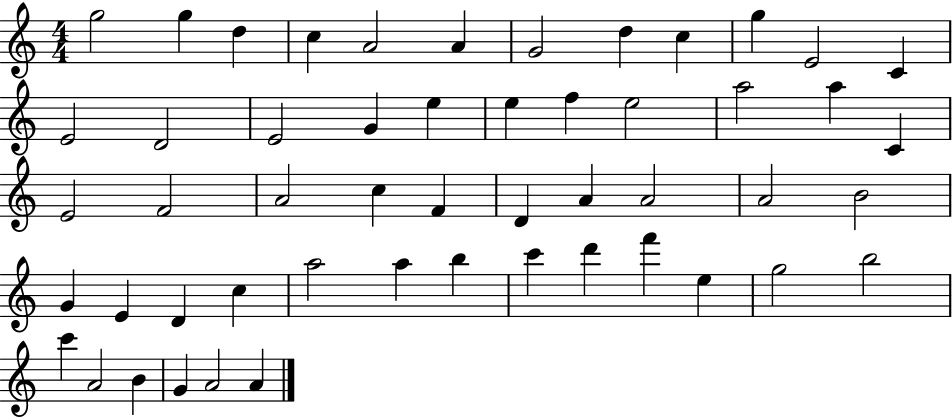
X:1
T:
M:4/4
L:1/8
K:C
g4 g2 d2 | c2 A4 A2 | G4 d2 c2 | g2 E4 C2 |
E4 D4 | E4 G2 e2 | e2 f2 e4 | a4 a2 C2 |
E4 F4 | A4 c2 F2 | D2 A2 A4 | A4 B4 |
G2 E2 D2 c2 | a4 a2 b2 | c'2 d'2 f'2 e2 | g4 b4 |
c'2 A4 B2 | G2 A4 A2 |]